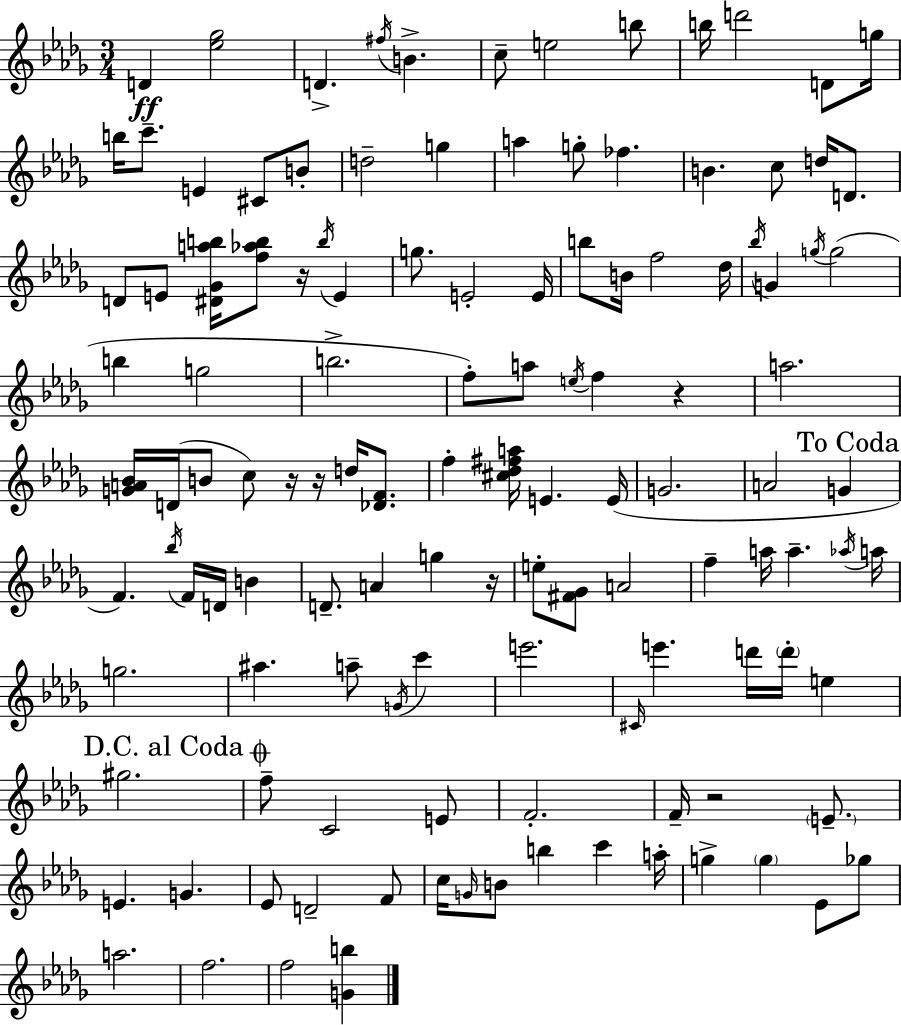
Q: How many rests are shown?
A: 6